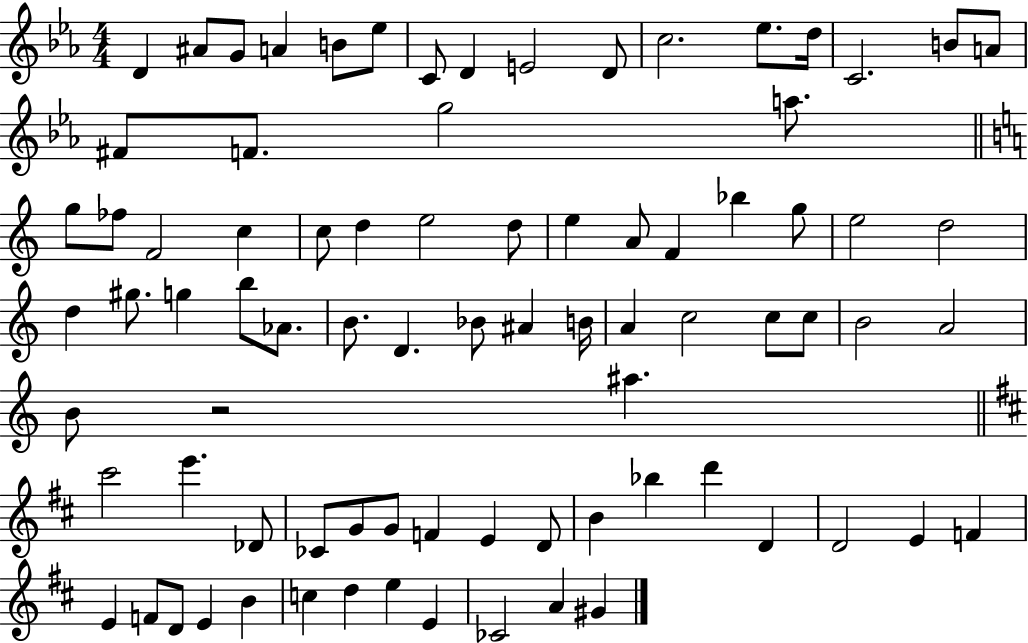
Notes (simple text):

D4/q A#4/e G4/e A4/q B4/e Eb5/e C4/e D4/q E4/h D4/e C5/h. Eb5/e. D5/s C4/h. B4/e A4/e F#4/e F4/e. G5/h A5/e. G5/e Fb5/e F4/h C5/q C5/e D5/q E5/h D5/e E5/q A4/e F4/q Bb5/q G5/e E5/h D5/h D5/q G#5/e. G5/q B5/e Ab4/e. B4/e. D4/q. Bb4/e A#4/q B4/s A4/q C5/h C5/e C5/e B4/h A4/h B4/e R/h A#5/q. C#6/h E6/q. Db4/e Cb4/e G4/e G4/e F4/q E4/q D4/e B4/q Bb5/q D6/q D4/q D4/h E4/q F4/q E4/q F4/e D4/e E4/q B4/q C5/q D5/q E5/q E4/q Cb4/h A4/q G#4/q